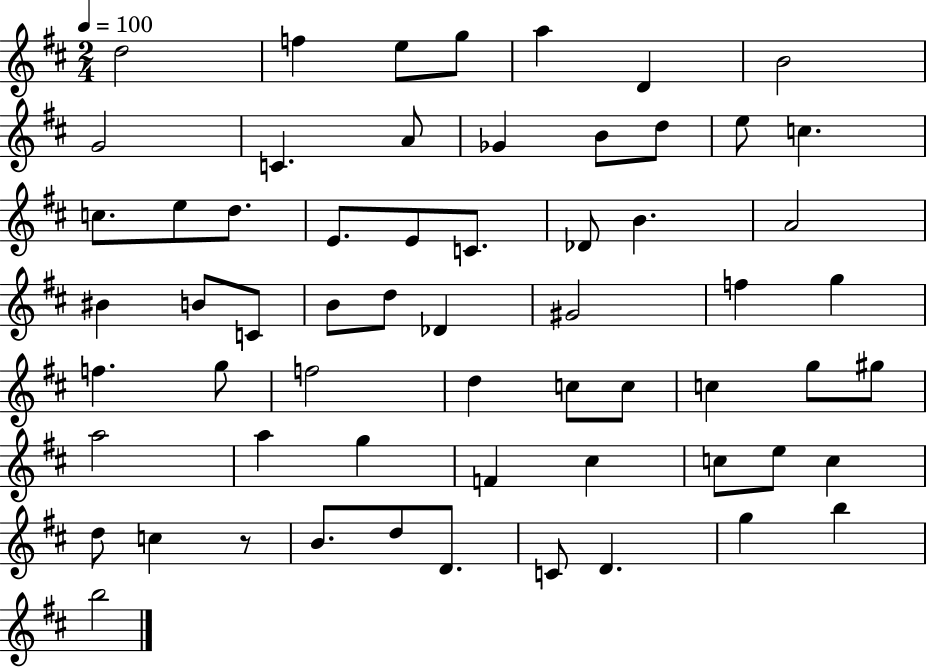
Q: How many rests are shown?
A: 1